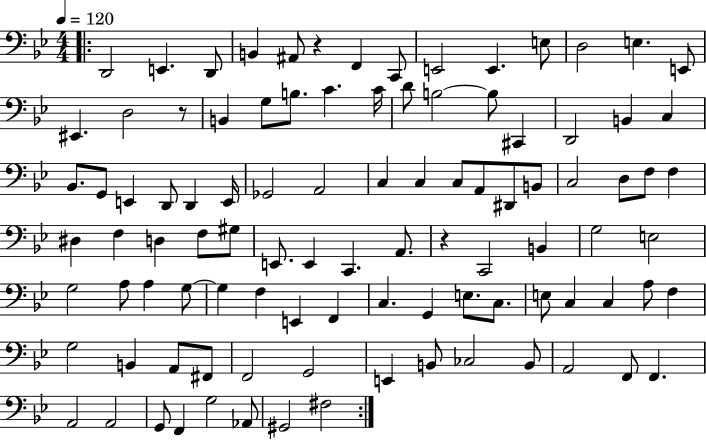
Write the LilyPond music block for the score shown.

{
  \clef bass
  \numericTimeSignature
  \time 4/4
  \key bes \major
  \tempo 4 = 120
  \repeat volta 2 { \bar ".|:" d,2 e,4. d,8 | b,4 ais,8 r4 f,4 c,8 | e,2 e,4. e8 | d2 e4. e,8 | \break eis,4. d2 r8 | b,4 g8 b8. c'4. c'16 | d'8 b2~ b8 cis,4 | d,2 b,4 c4 | \break bes,8. g,8 e,4 d,8 d,4 e,16 | ges,2 a,2 | c4 c4 c8 a,8 dis,8 b,8 | c2 d8 f8 f4 | \break dis4 f4 d4 f8 gis8 | e,8. e,4 c,4. a,8. | r4 c,2 b,4 | g2 e2 | \break g2 a8 a4 g8~ | g4 f4 e,4 f,4 | c4. g,4 e8. c8. | e8 c4 c4 a8 f4 | \break g2 b,4 a,8 fis,8 | f,2 g,2 | e,4 b,8 ces2 b,8 | a,2 f,8 f,4. | \break a,2 a,2 | g,8 f,4 g2 aes,8 | gis,2 fis2 | }
}